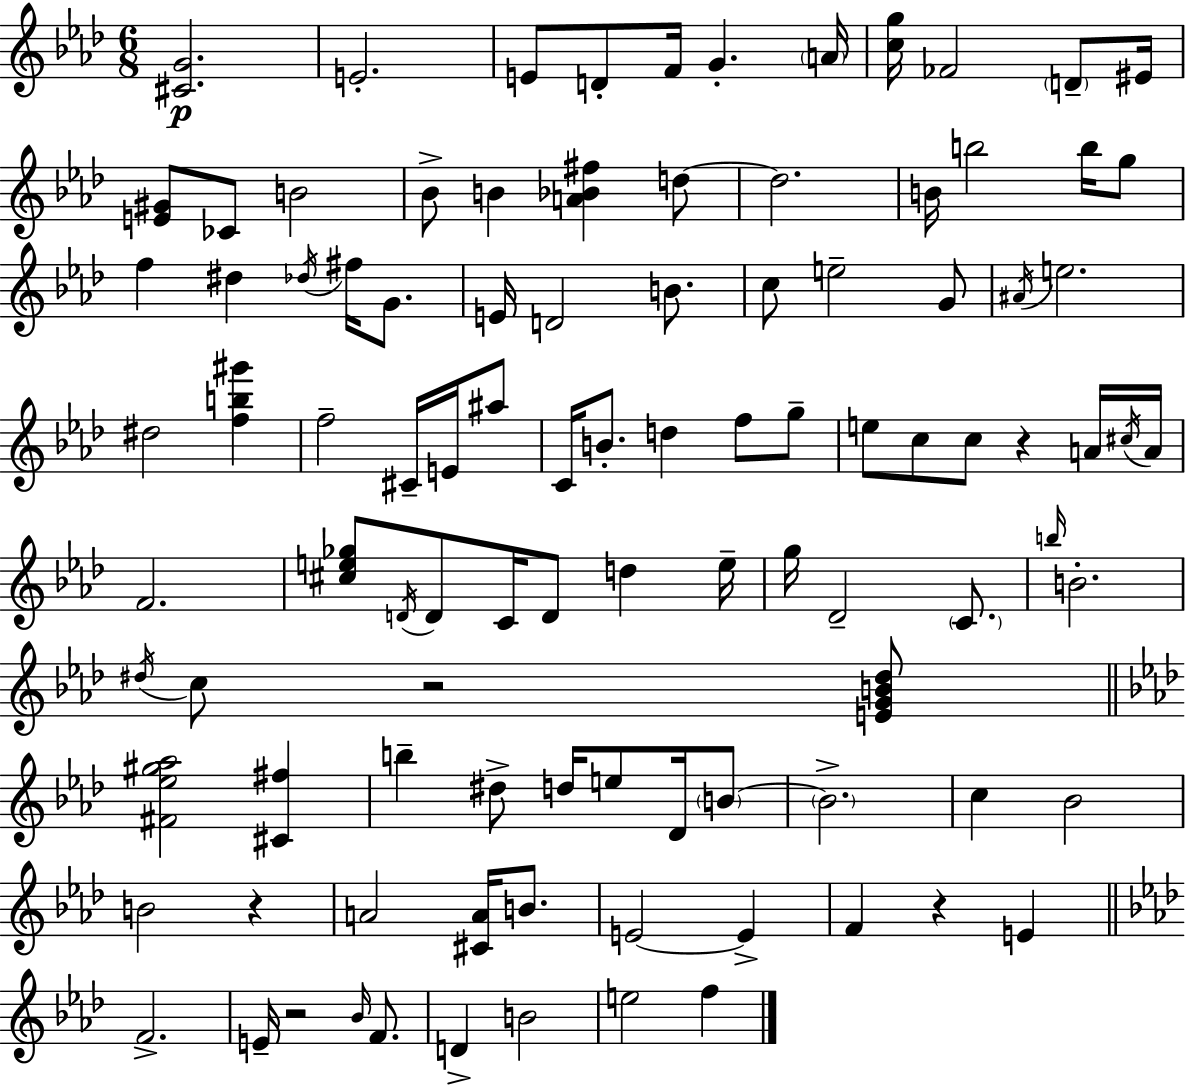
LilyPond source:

{
  \clef treble
  \numericTimeSignature
  \time 6/8
  \key f \minor
  <cis' g'>2.\p | e'2.-. | e'8 d'8-. f'16 g'4.-. \parenthesize a'16 | <c'' g''>16 fes'2 \parenthesize d'8-- eis'16 | \break <e' gis'>8 ces'8 b'2 | bes'8-> b'4 <a' bes' fis''>4 d''8~ | d''2. | b'16 b''2 b''16 g''8 | \break f''4 dis''4 \acciaccatura { des''16 } fis''16 g'8. | e'16 d'2 b'8. | c''8 e''2-- g'8 | \acciaccatura { ais'16 } e''2. | \break dis''2 <f'' b'' gis'''>4 | f''2-- cis'16-- e'16 ais''8 | c'16 b'8.-. d''4 f''8 g''8-- | e''8 c''8 c''8 r4 a'16 \acciaccatura { cis''16 } a'16 | \break f'2. | <cis'' e'' ges''>8 \acciaccatura { d'16 } d'8 c'16 d'8 d''4 e''16-- | g''16 des'2-- \parenthesize c'8. | \grace { b''16 } b'2.-. | \break \acciaccatura { dis''16 } c''8 r2 <e' g' b' dis''>8 | \bar "||" \break \key f \minor <fis' ees'' gis'' aes''>2 <cis' fis''>4 | b''4-- dis''8-> d''16 e''8 des'16 \parenthesize b'8~ | \parenthesize b'2.-> | c''4 bes'2 | \break b'2 r4 | a'2 <cis' a'>16 b'8. | e'2~ e'4-> | f'4 r4 e'4 | \break \bar "||" \break \key aes \major f'2.-> | e'16-- r2 \grace { bes'16 } f'8. | d'4-> b'2 | e''2 f''4 | \break \bar "|."
}